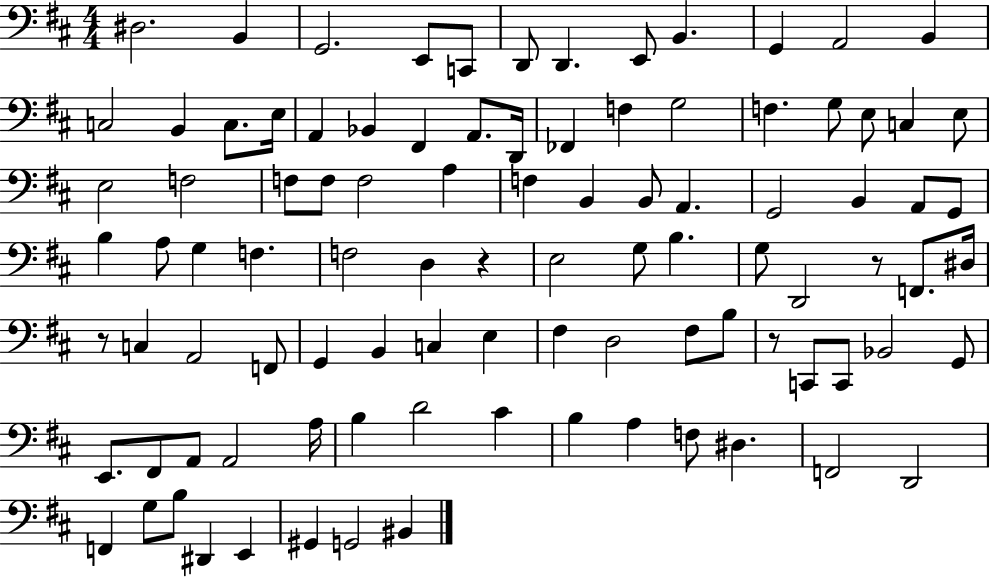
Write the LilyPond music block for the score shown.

{
  \clef bass
  \numericTimeSignature
  \time 4/4
  \key d \major
  dis2. b,4 | g,2. e,8 c,8 | d,8 d,4. e,8 b,4. | g,4 a,2 b,4 | \break c2 b,4 c8. e16 | a,4 bes,4 fis,4 a,8. d,16 | fes,4 f4 g2 | f4. g8 e8 c4 e8 | \break e2 f2 | f8 f8 f2 a4 | f4 b,4 b,8 a,4. | g,2 b,4 a,8 g,8 | \break b4 a8 g4 f4. | f2 d4 r4 | e2 g8 b4. | g8 d,2 r8 f,8. dis16 | \break r8 c4 a,2 f,8 | g,4 b,4 c4 e4 | fis4 d2 fis8 b8 | r8 c,8 c,8 bes,2 g,8 | \break e,8. fis,8 a,8 a,2 a16 | b4 d'2 cis'4 | b4 a4 f8 dis4. | f,2 d,2 | \break f,4 g8 b8 dis,4 e,4 | gis,4 g,2 bis,4 | \bar "|."
}